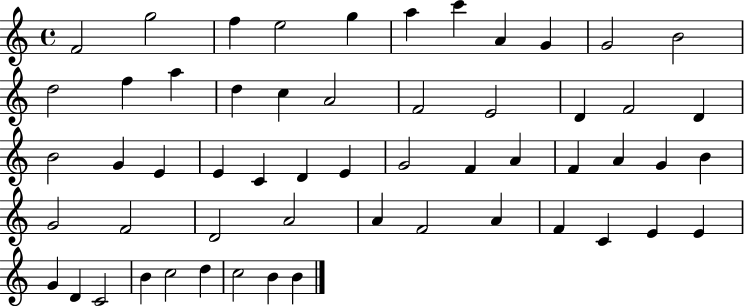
X:1
T:
M:C
L:1/8
K:C
F4 g4 | f2 e4 g2 | a2 c'2 A2 G2 | G4 B4 |
d4 f2 a2 | d2 c2 A4 | F4 E4 | D2 F4 D2 |
B4 G2 E2 | E2 C2 D2 E2 | G4 F2 A2 | F2 A2 G2 B2 |
G4 F4 | D4 A4 | A2 F4 A2 | F2 C2 E2 E2 |
G2 D2 C4 | B2 c4 d2 | c4 B2 B2 |]